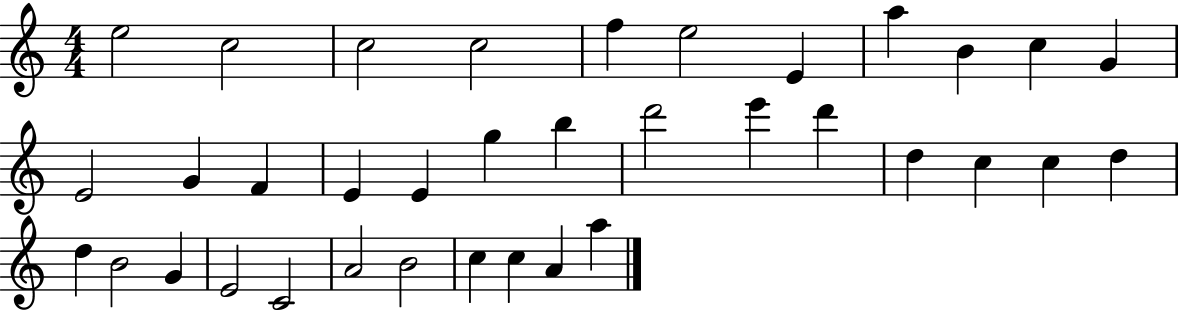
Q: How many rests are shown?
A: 0